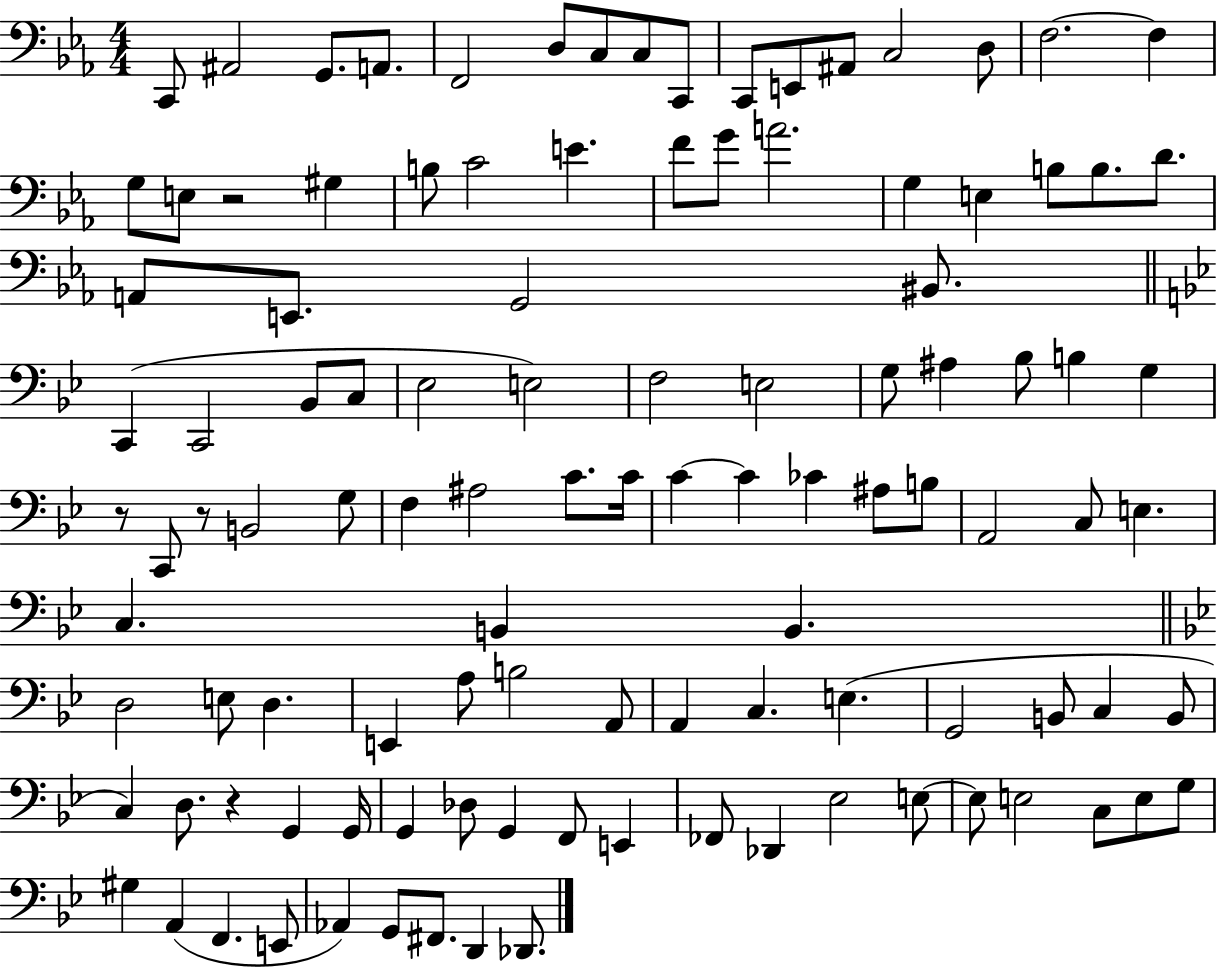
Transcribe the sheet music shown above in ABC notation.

X:1
T:
M:4/4
L:1/8
K:Eb clef=bass
C,, ^A,,4 G,,3/2 =A,,3/2 | F,,4 D, C, C, C,, | C,, =E,, ^A,, C,4 D, | F,6- F,2 |
G, =E, z4 ^G,2 | =B, C4 =E3 | F G =A6 | G,2 =E,2 =B, =B,3/2 D3/2 |
=A,, =E,,3/2 G,,4 ^B,,3/2 ||
K:Gm clef=bass
(C,,2 C,,4 B,, C, | E,4 =E,4) | F,4 =E,4 | G, ^A,2 B, =B,2 G,2 |
z C,, z =B,,4 G, | F,2 ^A,4 C3/2 C/2 | C2- C2 _C2 ^A, =B, | A,,4 C, =E,3 |
C,3 =B,,2 =B,,3 ||
K:Bb clef=bass
D,4 =E, D,3 | =E,,2 A, =B,4 A,, | A,,2 C,3 (=E,3 | G,,4 =B,, C,2 =B,, |
C,2) D,3/2 z2 G,,2 G,,/2 | G,,2 _D, G,,2 F,, =E,,2 | _F,, _D,,2 E,4 =E,- | =E, =E,4 C, =E, G, |
^G,2 (A,,2 F,,3 =E,, | _A,,2) G,, ^F,,3/2 D,,2 _D,,3/2 |]